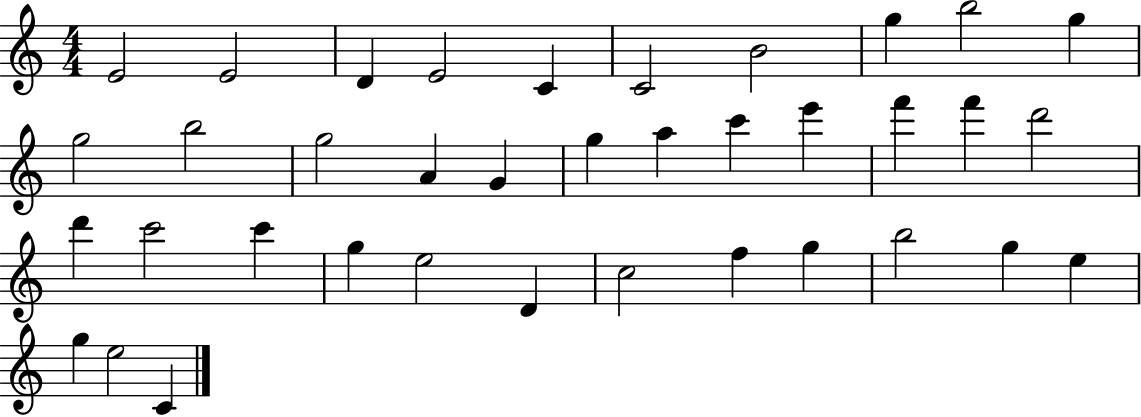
E4/h E4/h D4/q E4/h C4/q C4/h B4/h G5/q B5/h G5/q G5/h B5/h G5/h A4/q G4/q G5/q A5/q C6/q E6/q F6/q F6/q D6/h D6/q C6/h C6/q G5/q E5/h D4/q C5/h F5/q G5/q B5/h G5/q E5/q G5/q E5/h C4/q